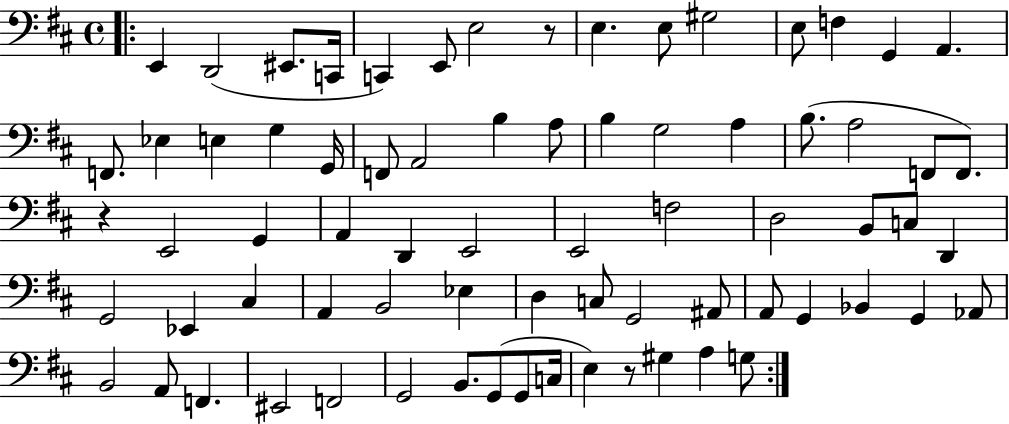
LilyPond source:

{
  \clef bass
  \time 4/4
  \defaultTimeSignature
  \key d \major
  \repeat volta 2 { \bar ".|:" e,4 d,2( eis,8. c,16 | c,4) e,8 e2 r8 | e4. e8 gis2 | e8 f4 g,4 a,4. | \break f,8. ees4 e4 g4 g,16 | f,8 a,2 b4 a8 | b4 g2 a4 | b8.( a2 f,8 f,8.) | \break r4 e,2 g,4 | a,4 d,4 e,2 | e,2 f2 | d2 b,8 c8 d,4 | \break g,2 ees,4 cis4 | a,4 b,2 ees4 | d4 c8 g,2 ais,8 | a,8 g,4 bes,4 g,4 aes,8 | \break b,2 a,8 f,4. | eis,2 f,2 | g,2 b,8. g,8( g,8 c16 | e4) r8 gis4 a4 g8 | \break }
}